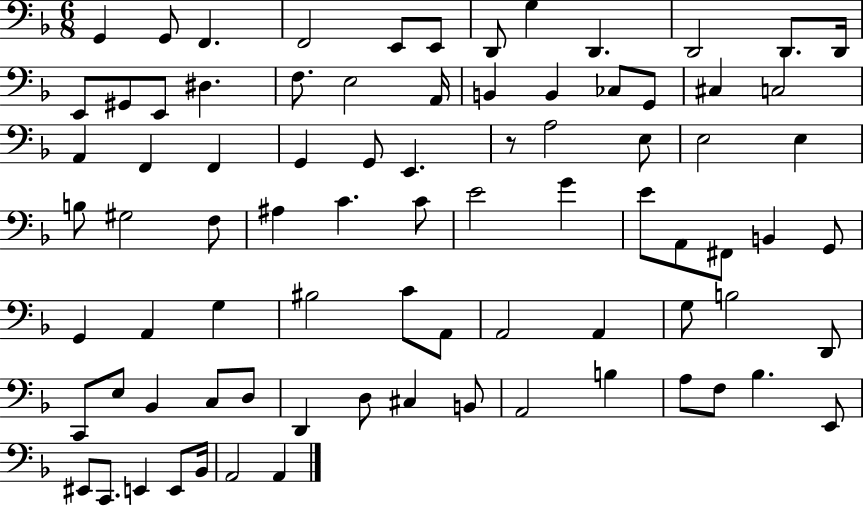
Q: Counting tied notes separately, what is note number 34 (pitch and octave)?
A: E3